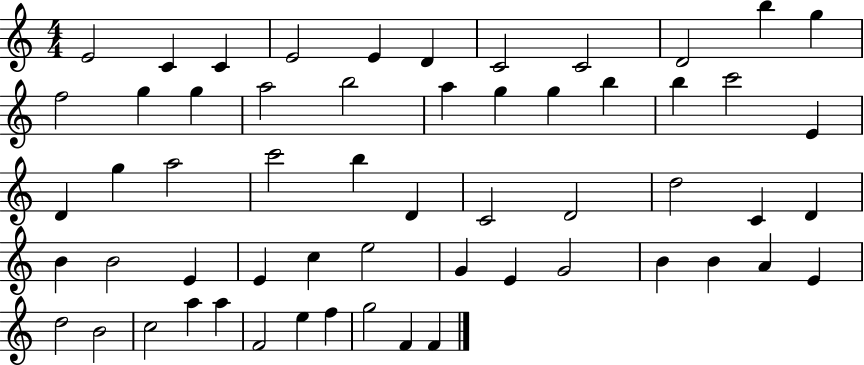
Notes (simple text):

E4/h C4/q C4/q E4/h E4/q D4/q C4/h C4/h D4/h B5/q G5/q F5/h G5/q G5/q A5/h B5/h A5/q G5/q G5/q B5/q B5/q C6/h E4/q D4/q G5/q A5/h C6/h B5/q D4/q C4/h D4/h D5/h C4/q D4/q B4/q B4/h E4/q E4/q C5/q E5/h G4/q E4/q G4/h B4/q B4/q A4/q E4/q D5/h B4/h C5/h A5/q A5/q F4/h E5/q F5/q G5/h F4/q F4/q